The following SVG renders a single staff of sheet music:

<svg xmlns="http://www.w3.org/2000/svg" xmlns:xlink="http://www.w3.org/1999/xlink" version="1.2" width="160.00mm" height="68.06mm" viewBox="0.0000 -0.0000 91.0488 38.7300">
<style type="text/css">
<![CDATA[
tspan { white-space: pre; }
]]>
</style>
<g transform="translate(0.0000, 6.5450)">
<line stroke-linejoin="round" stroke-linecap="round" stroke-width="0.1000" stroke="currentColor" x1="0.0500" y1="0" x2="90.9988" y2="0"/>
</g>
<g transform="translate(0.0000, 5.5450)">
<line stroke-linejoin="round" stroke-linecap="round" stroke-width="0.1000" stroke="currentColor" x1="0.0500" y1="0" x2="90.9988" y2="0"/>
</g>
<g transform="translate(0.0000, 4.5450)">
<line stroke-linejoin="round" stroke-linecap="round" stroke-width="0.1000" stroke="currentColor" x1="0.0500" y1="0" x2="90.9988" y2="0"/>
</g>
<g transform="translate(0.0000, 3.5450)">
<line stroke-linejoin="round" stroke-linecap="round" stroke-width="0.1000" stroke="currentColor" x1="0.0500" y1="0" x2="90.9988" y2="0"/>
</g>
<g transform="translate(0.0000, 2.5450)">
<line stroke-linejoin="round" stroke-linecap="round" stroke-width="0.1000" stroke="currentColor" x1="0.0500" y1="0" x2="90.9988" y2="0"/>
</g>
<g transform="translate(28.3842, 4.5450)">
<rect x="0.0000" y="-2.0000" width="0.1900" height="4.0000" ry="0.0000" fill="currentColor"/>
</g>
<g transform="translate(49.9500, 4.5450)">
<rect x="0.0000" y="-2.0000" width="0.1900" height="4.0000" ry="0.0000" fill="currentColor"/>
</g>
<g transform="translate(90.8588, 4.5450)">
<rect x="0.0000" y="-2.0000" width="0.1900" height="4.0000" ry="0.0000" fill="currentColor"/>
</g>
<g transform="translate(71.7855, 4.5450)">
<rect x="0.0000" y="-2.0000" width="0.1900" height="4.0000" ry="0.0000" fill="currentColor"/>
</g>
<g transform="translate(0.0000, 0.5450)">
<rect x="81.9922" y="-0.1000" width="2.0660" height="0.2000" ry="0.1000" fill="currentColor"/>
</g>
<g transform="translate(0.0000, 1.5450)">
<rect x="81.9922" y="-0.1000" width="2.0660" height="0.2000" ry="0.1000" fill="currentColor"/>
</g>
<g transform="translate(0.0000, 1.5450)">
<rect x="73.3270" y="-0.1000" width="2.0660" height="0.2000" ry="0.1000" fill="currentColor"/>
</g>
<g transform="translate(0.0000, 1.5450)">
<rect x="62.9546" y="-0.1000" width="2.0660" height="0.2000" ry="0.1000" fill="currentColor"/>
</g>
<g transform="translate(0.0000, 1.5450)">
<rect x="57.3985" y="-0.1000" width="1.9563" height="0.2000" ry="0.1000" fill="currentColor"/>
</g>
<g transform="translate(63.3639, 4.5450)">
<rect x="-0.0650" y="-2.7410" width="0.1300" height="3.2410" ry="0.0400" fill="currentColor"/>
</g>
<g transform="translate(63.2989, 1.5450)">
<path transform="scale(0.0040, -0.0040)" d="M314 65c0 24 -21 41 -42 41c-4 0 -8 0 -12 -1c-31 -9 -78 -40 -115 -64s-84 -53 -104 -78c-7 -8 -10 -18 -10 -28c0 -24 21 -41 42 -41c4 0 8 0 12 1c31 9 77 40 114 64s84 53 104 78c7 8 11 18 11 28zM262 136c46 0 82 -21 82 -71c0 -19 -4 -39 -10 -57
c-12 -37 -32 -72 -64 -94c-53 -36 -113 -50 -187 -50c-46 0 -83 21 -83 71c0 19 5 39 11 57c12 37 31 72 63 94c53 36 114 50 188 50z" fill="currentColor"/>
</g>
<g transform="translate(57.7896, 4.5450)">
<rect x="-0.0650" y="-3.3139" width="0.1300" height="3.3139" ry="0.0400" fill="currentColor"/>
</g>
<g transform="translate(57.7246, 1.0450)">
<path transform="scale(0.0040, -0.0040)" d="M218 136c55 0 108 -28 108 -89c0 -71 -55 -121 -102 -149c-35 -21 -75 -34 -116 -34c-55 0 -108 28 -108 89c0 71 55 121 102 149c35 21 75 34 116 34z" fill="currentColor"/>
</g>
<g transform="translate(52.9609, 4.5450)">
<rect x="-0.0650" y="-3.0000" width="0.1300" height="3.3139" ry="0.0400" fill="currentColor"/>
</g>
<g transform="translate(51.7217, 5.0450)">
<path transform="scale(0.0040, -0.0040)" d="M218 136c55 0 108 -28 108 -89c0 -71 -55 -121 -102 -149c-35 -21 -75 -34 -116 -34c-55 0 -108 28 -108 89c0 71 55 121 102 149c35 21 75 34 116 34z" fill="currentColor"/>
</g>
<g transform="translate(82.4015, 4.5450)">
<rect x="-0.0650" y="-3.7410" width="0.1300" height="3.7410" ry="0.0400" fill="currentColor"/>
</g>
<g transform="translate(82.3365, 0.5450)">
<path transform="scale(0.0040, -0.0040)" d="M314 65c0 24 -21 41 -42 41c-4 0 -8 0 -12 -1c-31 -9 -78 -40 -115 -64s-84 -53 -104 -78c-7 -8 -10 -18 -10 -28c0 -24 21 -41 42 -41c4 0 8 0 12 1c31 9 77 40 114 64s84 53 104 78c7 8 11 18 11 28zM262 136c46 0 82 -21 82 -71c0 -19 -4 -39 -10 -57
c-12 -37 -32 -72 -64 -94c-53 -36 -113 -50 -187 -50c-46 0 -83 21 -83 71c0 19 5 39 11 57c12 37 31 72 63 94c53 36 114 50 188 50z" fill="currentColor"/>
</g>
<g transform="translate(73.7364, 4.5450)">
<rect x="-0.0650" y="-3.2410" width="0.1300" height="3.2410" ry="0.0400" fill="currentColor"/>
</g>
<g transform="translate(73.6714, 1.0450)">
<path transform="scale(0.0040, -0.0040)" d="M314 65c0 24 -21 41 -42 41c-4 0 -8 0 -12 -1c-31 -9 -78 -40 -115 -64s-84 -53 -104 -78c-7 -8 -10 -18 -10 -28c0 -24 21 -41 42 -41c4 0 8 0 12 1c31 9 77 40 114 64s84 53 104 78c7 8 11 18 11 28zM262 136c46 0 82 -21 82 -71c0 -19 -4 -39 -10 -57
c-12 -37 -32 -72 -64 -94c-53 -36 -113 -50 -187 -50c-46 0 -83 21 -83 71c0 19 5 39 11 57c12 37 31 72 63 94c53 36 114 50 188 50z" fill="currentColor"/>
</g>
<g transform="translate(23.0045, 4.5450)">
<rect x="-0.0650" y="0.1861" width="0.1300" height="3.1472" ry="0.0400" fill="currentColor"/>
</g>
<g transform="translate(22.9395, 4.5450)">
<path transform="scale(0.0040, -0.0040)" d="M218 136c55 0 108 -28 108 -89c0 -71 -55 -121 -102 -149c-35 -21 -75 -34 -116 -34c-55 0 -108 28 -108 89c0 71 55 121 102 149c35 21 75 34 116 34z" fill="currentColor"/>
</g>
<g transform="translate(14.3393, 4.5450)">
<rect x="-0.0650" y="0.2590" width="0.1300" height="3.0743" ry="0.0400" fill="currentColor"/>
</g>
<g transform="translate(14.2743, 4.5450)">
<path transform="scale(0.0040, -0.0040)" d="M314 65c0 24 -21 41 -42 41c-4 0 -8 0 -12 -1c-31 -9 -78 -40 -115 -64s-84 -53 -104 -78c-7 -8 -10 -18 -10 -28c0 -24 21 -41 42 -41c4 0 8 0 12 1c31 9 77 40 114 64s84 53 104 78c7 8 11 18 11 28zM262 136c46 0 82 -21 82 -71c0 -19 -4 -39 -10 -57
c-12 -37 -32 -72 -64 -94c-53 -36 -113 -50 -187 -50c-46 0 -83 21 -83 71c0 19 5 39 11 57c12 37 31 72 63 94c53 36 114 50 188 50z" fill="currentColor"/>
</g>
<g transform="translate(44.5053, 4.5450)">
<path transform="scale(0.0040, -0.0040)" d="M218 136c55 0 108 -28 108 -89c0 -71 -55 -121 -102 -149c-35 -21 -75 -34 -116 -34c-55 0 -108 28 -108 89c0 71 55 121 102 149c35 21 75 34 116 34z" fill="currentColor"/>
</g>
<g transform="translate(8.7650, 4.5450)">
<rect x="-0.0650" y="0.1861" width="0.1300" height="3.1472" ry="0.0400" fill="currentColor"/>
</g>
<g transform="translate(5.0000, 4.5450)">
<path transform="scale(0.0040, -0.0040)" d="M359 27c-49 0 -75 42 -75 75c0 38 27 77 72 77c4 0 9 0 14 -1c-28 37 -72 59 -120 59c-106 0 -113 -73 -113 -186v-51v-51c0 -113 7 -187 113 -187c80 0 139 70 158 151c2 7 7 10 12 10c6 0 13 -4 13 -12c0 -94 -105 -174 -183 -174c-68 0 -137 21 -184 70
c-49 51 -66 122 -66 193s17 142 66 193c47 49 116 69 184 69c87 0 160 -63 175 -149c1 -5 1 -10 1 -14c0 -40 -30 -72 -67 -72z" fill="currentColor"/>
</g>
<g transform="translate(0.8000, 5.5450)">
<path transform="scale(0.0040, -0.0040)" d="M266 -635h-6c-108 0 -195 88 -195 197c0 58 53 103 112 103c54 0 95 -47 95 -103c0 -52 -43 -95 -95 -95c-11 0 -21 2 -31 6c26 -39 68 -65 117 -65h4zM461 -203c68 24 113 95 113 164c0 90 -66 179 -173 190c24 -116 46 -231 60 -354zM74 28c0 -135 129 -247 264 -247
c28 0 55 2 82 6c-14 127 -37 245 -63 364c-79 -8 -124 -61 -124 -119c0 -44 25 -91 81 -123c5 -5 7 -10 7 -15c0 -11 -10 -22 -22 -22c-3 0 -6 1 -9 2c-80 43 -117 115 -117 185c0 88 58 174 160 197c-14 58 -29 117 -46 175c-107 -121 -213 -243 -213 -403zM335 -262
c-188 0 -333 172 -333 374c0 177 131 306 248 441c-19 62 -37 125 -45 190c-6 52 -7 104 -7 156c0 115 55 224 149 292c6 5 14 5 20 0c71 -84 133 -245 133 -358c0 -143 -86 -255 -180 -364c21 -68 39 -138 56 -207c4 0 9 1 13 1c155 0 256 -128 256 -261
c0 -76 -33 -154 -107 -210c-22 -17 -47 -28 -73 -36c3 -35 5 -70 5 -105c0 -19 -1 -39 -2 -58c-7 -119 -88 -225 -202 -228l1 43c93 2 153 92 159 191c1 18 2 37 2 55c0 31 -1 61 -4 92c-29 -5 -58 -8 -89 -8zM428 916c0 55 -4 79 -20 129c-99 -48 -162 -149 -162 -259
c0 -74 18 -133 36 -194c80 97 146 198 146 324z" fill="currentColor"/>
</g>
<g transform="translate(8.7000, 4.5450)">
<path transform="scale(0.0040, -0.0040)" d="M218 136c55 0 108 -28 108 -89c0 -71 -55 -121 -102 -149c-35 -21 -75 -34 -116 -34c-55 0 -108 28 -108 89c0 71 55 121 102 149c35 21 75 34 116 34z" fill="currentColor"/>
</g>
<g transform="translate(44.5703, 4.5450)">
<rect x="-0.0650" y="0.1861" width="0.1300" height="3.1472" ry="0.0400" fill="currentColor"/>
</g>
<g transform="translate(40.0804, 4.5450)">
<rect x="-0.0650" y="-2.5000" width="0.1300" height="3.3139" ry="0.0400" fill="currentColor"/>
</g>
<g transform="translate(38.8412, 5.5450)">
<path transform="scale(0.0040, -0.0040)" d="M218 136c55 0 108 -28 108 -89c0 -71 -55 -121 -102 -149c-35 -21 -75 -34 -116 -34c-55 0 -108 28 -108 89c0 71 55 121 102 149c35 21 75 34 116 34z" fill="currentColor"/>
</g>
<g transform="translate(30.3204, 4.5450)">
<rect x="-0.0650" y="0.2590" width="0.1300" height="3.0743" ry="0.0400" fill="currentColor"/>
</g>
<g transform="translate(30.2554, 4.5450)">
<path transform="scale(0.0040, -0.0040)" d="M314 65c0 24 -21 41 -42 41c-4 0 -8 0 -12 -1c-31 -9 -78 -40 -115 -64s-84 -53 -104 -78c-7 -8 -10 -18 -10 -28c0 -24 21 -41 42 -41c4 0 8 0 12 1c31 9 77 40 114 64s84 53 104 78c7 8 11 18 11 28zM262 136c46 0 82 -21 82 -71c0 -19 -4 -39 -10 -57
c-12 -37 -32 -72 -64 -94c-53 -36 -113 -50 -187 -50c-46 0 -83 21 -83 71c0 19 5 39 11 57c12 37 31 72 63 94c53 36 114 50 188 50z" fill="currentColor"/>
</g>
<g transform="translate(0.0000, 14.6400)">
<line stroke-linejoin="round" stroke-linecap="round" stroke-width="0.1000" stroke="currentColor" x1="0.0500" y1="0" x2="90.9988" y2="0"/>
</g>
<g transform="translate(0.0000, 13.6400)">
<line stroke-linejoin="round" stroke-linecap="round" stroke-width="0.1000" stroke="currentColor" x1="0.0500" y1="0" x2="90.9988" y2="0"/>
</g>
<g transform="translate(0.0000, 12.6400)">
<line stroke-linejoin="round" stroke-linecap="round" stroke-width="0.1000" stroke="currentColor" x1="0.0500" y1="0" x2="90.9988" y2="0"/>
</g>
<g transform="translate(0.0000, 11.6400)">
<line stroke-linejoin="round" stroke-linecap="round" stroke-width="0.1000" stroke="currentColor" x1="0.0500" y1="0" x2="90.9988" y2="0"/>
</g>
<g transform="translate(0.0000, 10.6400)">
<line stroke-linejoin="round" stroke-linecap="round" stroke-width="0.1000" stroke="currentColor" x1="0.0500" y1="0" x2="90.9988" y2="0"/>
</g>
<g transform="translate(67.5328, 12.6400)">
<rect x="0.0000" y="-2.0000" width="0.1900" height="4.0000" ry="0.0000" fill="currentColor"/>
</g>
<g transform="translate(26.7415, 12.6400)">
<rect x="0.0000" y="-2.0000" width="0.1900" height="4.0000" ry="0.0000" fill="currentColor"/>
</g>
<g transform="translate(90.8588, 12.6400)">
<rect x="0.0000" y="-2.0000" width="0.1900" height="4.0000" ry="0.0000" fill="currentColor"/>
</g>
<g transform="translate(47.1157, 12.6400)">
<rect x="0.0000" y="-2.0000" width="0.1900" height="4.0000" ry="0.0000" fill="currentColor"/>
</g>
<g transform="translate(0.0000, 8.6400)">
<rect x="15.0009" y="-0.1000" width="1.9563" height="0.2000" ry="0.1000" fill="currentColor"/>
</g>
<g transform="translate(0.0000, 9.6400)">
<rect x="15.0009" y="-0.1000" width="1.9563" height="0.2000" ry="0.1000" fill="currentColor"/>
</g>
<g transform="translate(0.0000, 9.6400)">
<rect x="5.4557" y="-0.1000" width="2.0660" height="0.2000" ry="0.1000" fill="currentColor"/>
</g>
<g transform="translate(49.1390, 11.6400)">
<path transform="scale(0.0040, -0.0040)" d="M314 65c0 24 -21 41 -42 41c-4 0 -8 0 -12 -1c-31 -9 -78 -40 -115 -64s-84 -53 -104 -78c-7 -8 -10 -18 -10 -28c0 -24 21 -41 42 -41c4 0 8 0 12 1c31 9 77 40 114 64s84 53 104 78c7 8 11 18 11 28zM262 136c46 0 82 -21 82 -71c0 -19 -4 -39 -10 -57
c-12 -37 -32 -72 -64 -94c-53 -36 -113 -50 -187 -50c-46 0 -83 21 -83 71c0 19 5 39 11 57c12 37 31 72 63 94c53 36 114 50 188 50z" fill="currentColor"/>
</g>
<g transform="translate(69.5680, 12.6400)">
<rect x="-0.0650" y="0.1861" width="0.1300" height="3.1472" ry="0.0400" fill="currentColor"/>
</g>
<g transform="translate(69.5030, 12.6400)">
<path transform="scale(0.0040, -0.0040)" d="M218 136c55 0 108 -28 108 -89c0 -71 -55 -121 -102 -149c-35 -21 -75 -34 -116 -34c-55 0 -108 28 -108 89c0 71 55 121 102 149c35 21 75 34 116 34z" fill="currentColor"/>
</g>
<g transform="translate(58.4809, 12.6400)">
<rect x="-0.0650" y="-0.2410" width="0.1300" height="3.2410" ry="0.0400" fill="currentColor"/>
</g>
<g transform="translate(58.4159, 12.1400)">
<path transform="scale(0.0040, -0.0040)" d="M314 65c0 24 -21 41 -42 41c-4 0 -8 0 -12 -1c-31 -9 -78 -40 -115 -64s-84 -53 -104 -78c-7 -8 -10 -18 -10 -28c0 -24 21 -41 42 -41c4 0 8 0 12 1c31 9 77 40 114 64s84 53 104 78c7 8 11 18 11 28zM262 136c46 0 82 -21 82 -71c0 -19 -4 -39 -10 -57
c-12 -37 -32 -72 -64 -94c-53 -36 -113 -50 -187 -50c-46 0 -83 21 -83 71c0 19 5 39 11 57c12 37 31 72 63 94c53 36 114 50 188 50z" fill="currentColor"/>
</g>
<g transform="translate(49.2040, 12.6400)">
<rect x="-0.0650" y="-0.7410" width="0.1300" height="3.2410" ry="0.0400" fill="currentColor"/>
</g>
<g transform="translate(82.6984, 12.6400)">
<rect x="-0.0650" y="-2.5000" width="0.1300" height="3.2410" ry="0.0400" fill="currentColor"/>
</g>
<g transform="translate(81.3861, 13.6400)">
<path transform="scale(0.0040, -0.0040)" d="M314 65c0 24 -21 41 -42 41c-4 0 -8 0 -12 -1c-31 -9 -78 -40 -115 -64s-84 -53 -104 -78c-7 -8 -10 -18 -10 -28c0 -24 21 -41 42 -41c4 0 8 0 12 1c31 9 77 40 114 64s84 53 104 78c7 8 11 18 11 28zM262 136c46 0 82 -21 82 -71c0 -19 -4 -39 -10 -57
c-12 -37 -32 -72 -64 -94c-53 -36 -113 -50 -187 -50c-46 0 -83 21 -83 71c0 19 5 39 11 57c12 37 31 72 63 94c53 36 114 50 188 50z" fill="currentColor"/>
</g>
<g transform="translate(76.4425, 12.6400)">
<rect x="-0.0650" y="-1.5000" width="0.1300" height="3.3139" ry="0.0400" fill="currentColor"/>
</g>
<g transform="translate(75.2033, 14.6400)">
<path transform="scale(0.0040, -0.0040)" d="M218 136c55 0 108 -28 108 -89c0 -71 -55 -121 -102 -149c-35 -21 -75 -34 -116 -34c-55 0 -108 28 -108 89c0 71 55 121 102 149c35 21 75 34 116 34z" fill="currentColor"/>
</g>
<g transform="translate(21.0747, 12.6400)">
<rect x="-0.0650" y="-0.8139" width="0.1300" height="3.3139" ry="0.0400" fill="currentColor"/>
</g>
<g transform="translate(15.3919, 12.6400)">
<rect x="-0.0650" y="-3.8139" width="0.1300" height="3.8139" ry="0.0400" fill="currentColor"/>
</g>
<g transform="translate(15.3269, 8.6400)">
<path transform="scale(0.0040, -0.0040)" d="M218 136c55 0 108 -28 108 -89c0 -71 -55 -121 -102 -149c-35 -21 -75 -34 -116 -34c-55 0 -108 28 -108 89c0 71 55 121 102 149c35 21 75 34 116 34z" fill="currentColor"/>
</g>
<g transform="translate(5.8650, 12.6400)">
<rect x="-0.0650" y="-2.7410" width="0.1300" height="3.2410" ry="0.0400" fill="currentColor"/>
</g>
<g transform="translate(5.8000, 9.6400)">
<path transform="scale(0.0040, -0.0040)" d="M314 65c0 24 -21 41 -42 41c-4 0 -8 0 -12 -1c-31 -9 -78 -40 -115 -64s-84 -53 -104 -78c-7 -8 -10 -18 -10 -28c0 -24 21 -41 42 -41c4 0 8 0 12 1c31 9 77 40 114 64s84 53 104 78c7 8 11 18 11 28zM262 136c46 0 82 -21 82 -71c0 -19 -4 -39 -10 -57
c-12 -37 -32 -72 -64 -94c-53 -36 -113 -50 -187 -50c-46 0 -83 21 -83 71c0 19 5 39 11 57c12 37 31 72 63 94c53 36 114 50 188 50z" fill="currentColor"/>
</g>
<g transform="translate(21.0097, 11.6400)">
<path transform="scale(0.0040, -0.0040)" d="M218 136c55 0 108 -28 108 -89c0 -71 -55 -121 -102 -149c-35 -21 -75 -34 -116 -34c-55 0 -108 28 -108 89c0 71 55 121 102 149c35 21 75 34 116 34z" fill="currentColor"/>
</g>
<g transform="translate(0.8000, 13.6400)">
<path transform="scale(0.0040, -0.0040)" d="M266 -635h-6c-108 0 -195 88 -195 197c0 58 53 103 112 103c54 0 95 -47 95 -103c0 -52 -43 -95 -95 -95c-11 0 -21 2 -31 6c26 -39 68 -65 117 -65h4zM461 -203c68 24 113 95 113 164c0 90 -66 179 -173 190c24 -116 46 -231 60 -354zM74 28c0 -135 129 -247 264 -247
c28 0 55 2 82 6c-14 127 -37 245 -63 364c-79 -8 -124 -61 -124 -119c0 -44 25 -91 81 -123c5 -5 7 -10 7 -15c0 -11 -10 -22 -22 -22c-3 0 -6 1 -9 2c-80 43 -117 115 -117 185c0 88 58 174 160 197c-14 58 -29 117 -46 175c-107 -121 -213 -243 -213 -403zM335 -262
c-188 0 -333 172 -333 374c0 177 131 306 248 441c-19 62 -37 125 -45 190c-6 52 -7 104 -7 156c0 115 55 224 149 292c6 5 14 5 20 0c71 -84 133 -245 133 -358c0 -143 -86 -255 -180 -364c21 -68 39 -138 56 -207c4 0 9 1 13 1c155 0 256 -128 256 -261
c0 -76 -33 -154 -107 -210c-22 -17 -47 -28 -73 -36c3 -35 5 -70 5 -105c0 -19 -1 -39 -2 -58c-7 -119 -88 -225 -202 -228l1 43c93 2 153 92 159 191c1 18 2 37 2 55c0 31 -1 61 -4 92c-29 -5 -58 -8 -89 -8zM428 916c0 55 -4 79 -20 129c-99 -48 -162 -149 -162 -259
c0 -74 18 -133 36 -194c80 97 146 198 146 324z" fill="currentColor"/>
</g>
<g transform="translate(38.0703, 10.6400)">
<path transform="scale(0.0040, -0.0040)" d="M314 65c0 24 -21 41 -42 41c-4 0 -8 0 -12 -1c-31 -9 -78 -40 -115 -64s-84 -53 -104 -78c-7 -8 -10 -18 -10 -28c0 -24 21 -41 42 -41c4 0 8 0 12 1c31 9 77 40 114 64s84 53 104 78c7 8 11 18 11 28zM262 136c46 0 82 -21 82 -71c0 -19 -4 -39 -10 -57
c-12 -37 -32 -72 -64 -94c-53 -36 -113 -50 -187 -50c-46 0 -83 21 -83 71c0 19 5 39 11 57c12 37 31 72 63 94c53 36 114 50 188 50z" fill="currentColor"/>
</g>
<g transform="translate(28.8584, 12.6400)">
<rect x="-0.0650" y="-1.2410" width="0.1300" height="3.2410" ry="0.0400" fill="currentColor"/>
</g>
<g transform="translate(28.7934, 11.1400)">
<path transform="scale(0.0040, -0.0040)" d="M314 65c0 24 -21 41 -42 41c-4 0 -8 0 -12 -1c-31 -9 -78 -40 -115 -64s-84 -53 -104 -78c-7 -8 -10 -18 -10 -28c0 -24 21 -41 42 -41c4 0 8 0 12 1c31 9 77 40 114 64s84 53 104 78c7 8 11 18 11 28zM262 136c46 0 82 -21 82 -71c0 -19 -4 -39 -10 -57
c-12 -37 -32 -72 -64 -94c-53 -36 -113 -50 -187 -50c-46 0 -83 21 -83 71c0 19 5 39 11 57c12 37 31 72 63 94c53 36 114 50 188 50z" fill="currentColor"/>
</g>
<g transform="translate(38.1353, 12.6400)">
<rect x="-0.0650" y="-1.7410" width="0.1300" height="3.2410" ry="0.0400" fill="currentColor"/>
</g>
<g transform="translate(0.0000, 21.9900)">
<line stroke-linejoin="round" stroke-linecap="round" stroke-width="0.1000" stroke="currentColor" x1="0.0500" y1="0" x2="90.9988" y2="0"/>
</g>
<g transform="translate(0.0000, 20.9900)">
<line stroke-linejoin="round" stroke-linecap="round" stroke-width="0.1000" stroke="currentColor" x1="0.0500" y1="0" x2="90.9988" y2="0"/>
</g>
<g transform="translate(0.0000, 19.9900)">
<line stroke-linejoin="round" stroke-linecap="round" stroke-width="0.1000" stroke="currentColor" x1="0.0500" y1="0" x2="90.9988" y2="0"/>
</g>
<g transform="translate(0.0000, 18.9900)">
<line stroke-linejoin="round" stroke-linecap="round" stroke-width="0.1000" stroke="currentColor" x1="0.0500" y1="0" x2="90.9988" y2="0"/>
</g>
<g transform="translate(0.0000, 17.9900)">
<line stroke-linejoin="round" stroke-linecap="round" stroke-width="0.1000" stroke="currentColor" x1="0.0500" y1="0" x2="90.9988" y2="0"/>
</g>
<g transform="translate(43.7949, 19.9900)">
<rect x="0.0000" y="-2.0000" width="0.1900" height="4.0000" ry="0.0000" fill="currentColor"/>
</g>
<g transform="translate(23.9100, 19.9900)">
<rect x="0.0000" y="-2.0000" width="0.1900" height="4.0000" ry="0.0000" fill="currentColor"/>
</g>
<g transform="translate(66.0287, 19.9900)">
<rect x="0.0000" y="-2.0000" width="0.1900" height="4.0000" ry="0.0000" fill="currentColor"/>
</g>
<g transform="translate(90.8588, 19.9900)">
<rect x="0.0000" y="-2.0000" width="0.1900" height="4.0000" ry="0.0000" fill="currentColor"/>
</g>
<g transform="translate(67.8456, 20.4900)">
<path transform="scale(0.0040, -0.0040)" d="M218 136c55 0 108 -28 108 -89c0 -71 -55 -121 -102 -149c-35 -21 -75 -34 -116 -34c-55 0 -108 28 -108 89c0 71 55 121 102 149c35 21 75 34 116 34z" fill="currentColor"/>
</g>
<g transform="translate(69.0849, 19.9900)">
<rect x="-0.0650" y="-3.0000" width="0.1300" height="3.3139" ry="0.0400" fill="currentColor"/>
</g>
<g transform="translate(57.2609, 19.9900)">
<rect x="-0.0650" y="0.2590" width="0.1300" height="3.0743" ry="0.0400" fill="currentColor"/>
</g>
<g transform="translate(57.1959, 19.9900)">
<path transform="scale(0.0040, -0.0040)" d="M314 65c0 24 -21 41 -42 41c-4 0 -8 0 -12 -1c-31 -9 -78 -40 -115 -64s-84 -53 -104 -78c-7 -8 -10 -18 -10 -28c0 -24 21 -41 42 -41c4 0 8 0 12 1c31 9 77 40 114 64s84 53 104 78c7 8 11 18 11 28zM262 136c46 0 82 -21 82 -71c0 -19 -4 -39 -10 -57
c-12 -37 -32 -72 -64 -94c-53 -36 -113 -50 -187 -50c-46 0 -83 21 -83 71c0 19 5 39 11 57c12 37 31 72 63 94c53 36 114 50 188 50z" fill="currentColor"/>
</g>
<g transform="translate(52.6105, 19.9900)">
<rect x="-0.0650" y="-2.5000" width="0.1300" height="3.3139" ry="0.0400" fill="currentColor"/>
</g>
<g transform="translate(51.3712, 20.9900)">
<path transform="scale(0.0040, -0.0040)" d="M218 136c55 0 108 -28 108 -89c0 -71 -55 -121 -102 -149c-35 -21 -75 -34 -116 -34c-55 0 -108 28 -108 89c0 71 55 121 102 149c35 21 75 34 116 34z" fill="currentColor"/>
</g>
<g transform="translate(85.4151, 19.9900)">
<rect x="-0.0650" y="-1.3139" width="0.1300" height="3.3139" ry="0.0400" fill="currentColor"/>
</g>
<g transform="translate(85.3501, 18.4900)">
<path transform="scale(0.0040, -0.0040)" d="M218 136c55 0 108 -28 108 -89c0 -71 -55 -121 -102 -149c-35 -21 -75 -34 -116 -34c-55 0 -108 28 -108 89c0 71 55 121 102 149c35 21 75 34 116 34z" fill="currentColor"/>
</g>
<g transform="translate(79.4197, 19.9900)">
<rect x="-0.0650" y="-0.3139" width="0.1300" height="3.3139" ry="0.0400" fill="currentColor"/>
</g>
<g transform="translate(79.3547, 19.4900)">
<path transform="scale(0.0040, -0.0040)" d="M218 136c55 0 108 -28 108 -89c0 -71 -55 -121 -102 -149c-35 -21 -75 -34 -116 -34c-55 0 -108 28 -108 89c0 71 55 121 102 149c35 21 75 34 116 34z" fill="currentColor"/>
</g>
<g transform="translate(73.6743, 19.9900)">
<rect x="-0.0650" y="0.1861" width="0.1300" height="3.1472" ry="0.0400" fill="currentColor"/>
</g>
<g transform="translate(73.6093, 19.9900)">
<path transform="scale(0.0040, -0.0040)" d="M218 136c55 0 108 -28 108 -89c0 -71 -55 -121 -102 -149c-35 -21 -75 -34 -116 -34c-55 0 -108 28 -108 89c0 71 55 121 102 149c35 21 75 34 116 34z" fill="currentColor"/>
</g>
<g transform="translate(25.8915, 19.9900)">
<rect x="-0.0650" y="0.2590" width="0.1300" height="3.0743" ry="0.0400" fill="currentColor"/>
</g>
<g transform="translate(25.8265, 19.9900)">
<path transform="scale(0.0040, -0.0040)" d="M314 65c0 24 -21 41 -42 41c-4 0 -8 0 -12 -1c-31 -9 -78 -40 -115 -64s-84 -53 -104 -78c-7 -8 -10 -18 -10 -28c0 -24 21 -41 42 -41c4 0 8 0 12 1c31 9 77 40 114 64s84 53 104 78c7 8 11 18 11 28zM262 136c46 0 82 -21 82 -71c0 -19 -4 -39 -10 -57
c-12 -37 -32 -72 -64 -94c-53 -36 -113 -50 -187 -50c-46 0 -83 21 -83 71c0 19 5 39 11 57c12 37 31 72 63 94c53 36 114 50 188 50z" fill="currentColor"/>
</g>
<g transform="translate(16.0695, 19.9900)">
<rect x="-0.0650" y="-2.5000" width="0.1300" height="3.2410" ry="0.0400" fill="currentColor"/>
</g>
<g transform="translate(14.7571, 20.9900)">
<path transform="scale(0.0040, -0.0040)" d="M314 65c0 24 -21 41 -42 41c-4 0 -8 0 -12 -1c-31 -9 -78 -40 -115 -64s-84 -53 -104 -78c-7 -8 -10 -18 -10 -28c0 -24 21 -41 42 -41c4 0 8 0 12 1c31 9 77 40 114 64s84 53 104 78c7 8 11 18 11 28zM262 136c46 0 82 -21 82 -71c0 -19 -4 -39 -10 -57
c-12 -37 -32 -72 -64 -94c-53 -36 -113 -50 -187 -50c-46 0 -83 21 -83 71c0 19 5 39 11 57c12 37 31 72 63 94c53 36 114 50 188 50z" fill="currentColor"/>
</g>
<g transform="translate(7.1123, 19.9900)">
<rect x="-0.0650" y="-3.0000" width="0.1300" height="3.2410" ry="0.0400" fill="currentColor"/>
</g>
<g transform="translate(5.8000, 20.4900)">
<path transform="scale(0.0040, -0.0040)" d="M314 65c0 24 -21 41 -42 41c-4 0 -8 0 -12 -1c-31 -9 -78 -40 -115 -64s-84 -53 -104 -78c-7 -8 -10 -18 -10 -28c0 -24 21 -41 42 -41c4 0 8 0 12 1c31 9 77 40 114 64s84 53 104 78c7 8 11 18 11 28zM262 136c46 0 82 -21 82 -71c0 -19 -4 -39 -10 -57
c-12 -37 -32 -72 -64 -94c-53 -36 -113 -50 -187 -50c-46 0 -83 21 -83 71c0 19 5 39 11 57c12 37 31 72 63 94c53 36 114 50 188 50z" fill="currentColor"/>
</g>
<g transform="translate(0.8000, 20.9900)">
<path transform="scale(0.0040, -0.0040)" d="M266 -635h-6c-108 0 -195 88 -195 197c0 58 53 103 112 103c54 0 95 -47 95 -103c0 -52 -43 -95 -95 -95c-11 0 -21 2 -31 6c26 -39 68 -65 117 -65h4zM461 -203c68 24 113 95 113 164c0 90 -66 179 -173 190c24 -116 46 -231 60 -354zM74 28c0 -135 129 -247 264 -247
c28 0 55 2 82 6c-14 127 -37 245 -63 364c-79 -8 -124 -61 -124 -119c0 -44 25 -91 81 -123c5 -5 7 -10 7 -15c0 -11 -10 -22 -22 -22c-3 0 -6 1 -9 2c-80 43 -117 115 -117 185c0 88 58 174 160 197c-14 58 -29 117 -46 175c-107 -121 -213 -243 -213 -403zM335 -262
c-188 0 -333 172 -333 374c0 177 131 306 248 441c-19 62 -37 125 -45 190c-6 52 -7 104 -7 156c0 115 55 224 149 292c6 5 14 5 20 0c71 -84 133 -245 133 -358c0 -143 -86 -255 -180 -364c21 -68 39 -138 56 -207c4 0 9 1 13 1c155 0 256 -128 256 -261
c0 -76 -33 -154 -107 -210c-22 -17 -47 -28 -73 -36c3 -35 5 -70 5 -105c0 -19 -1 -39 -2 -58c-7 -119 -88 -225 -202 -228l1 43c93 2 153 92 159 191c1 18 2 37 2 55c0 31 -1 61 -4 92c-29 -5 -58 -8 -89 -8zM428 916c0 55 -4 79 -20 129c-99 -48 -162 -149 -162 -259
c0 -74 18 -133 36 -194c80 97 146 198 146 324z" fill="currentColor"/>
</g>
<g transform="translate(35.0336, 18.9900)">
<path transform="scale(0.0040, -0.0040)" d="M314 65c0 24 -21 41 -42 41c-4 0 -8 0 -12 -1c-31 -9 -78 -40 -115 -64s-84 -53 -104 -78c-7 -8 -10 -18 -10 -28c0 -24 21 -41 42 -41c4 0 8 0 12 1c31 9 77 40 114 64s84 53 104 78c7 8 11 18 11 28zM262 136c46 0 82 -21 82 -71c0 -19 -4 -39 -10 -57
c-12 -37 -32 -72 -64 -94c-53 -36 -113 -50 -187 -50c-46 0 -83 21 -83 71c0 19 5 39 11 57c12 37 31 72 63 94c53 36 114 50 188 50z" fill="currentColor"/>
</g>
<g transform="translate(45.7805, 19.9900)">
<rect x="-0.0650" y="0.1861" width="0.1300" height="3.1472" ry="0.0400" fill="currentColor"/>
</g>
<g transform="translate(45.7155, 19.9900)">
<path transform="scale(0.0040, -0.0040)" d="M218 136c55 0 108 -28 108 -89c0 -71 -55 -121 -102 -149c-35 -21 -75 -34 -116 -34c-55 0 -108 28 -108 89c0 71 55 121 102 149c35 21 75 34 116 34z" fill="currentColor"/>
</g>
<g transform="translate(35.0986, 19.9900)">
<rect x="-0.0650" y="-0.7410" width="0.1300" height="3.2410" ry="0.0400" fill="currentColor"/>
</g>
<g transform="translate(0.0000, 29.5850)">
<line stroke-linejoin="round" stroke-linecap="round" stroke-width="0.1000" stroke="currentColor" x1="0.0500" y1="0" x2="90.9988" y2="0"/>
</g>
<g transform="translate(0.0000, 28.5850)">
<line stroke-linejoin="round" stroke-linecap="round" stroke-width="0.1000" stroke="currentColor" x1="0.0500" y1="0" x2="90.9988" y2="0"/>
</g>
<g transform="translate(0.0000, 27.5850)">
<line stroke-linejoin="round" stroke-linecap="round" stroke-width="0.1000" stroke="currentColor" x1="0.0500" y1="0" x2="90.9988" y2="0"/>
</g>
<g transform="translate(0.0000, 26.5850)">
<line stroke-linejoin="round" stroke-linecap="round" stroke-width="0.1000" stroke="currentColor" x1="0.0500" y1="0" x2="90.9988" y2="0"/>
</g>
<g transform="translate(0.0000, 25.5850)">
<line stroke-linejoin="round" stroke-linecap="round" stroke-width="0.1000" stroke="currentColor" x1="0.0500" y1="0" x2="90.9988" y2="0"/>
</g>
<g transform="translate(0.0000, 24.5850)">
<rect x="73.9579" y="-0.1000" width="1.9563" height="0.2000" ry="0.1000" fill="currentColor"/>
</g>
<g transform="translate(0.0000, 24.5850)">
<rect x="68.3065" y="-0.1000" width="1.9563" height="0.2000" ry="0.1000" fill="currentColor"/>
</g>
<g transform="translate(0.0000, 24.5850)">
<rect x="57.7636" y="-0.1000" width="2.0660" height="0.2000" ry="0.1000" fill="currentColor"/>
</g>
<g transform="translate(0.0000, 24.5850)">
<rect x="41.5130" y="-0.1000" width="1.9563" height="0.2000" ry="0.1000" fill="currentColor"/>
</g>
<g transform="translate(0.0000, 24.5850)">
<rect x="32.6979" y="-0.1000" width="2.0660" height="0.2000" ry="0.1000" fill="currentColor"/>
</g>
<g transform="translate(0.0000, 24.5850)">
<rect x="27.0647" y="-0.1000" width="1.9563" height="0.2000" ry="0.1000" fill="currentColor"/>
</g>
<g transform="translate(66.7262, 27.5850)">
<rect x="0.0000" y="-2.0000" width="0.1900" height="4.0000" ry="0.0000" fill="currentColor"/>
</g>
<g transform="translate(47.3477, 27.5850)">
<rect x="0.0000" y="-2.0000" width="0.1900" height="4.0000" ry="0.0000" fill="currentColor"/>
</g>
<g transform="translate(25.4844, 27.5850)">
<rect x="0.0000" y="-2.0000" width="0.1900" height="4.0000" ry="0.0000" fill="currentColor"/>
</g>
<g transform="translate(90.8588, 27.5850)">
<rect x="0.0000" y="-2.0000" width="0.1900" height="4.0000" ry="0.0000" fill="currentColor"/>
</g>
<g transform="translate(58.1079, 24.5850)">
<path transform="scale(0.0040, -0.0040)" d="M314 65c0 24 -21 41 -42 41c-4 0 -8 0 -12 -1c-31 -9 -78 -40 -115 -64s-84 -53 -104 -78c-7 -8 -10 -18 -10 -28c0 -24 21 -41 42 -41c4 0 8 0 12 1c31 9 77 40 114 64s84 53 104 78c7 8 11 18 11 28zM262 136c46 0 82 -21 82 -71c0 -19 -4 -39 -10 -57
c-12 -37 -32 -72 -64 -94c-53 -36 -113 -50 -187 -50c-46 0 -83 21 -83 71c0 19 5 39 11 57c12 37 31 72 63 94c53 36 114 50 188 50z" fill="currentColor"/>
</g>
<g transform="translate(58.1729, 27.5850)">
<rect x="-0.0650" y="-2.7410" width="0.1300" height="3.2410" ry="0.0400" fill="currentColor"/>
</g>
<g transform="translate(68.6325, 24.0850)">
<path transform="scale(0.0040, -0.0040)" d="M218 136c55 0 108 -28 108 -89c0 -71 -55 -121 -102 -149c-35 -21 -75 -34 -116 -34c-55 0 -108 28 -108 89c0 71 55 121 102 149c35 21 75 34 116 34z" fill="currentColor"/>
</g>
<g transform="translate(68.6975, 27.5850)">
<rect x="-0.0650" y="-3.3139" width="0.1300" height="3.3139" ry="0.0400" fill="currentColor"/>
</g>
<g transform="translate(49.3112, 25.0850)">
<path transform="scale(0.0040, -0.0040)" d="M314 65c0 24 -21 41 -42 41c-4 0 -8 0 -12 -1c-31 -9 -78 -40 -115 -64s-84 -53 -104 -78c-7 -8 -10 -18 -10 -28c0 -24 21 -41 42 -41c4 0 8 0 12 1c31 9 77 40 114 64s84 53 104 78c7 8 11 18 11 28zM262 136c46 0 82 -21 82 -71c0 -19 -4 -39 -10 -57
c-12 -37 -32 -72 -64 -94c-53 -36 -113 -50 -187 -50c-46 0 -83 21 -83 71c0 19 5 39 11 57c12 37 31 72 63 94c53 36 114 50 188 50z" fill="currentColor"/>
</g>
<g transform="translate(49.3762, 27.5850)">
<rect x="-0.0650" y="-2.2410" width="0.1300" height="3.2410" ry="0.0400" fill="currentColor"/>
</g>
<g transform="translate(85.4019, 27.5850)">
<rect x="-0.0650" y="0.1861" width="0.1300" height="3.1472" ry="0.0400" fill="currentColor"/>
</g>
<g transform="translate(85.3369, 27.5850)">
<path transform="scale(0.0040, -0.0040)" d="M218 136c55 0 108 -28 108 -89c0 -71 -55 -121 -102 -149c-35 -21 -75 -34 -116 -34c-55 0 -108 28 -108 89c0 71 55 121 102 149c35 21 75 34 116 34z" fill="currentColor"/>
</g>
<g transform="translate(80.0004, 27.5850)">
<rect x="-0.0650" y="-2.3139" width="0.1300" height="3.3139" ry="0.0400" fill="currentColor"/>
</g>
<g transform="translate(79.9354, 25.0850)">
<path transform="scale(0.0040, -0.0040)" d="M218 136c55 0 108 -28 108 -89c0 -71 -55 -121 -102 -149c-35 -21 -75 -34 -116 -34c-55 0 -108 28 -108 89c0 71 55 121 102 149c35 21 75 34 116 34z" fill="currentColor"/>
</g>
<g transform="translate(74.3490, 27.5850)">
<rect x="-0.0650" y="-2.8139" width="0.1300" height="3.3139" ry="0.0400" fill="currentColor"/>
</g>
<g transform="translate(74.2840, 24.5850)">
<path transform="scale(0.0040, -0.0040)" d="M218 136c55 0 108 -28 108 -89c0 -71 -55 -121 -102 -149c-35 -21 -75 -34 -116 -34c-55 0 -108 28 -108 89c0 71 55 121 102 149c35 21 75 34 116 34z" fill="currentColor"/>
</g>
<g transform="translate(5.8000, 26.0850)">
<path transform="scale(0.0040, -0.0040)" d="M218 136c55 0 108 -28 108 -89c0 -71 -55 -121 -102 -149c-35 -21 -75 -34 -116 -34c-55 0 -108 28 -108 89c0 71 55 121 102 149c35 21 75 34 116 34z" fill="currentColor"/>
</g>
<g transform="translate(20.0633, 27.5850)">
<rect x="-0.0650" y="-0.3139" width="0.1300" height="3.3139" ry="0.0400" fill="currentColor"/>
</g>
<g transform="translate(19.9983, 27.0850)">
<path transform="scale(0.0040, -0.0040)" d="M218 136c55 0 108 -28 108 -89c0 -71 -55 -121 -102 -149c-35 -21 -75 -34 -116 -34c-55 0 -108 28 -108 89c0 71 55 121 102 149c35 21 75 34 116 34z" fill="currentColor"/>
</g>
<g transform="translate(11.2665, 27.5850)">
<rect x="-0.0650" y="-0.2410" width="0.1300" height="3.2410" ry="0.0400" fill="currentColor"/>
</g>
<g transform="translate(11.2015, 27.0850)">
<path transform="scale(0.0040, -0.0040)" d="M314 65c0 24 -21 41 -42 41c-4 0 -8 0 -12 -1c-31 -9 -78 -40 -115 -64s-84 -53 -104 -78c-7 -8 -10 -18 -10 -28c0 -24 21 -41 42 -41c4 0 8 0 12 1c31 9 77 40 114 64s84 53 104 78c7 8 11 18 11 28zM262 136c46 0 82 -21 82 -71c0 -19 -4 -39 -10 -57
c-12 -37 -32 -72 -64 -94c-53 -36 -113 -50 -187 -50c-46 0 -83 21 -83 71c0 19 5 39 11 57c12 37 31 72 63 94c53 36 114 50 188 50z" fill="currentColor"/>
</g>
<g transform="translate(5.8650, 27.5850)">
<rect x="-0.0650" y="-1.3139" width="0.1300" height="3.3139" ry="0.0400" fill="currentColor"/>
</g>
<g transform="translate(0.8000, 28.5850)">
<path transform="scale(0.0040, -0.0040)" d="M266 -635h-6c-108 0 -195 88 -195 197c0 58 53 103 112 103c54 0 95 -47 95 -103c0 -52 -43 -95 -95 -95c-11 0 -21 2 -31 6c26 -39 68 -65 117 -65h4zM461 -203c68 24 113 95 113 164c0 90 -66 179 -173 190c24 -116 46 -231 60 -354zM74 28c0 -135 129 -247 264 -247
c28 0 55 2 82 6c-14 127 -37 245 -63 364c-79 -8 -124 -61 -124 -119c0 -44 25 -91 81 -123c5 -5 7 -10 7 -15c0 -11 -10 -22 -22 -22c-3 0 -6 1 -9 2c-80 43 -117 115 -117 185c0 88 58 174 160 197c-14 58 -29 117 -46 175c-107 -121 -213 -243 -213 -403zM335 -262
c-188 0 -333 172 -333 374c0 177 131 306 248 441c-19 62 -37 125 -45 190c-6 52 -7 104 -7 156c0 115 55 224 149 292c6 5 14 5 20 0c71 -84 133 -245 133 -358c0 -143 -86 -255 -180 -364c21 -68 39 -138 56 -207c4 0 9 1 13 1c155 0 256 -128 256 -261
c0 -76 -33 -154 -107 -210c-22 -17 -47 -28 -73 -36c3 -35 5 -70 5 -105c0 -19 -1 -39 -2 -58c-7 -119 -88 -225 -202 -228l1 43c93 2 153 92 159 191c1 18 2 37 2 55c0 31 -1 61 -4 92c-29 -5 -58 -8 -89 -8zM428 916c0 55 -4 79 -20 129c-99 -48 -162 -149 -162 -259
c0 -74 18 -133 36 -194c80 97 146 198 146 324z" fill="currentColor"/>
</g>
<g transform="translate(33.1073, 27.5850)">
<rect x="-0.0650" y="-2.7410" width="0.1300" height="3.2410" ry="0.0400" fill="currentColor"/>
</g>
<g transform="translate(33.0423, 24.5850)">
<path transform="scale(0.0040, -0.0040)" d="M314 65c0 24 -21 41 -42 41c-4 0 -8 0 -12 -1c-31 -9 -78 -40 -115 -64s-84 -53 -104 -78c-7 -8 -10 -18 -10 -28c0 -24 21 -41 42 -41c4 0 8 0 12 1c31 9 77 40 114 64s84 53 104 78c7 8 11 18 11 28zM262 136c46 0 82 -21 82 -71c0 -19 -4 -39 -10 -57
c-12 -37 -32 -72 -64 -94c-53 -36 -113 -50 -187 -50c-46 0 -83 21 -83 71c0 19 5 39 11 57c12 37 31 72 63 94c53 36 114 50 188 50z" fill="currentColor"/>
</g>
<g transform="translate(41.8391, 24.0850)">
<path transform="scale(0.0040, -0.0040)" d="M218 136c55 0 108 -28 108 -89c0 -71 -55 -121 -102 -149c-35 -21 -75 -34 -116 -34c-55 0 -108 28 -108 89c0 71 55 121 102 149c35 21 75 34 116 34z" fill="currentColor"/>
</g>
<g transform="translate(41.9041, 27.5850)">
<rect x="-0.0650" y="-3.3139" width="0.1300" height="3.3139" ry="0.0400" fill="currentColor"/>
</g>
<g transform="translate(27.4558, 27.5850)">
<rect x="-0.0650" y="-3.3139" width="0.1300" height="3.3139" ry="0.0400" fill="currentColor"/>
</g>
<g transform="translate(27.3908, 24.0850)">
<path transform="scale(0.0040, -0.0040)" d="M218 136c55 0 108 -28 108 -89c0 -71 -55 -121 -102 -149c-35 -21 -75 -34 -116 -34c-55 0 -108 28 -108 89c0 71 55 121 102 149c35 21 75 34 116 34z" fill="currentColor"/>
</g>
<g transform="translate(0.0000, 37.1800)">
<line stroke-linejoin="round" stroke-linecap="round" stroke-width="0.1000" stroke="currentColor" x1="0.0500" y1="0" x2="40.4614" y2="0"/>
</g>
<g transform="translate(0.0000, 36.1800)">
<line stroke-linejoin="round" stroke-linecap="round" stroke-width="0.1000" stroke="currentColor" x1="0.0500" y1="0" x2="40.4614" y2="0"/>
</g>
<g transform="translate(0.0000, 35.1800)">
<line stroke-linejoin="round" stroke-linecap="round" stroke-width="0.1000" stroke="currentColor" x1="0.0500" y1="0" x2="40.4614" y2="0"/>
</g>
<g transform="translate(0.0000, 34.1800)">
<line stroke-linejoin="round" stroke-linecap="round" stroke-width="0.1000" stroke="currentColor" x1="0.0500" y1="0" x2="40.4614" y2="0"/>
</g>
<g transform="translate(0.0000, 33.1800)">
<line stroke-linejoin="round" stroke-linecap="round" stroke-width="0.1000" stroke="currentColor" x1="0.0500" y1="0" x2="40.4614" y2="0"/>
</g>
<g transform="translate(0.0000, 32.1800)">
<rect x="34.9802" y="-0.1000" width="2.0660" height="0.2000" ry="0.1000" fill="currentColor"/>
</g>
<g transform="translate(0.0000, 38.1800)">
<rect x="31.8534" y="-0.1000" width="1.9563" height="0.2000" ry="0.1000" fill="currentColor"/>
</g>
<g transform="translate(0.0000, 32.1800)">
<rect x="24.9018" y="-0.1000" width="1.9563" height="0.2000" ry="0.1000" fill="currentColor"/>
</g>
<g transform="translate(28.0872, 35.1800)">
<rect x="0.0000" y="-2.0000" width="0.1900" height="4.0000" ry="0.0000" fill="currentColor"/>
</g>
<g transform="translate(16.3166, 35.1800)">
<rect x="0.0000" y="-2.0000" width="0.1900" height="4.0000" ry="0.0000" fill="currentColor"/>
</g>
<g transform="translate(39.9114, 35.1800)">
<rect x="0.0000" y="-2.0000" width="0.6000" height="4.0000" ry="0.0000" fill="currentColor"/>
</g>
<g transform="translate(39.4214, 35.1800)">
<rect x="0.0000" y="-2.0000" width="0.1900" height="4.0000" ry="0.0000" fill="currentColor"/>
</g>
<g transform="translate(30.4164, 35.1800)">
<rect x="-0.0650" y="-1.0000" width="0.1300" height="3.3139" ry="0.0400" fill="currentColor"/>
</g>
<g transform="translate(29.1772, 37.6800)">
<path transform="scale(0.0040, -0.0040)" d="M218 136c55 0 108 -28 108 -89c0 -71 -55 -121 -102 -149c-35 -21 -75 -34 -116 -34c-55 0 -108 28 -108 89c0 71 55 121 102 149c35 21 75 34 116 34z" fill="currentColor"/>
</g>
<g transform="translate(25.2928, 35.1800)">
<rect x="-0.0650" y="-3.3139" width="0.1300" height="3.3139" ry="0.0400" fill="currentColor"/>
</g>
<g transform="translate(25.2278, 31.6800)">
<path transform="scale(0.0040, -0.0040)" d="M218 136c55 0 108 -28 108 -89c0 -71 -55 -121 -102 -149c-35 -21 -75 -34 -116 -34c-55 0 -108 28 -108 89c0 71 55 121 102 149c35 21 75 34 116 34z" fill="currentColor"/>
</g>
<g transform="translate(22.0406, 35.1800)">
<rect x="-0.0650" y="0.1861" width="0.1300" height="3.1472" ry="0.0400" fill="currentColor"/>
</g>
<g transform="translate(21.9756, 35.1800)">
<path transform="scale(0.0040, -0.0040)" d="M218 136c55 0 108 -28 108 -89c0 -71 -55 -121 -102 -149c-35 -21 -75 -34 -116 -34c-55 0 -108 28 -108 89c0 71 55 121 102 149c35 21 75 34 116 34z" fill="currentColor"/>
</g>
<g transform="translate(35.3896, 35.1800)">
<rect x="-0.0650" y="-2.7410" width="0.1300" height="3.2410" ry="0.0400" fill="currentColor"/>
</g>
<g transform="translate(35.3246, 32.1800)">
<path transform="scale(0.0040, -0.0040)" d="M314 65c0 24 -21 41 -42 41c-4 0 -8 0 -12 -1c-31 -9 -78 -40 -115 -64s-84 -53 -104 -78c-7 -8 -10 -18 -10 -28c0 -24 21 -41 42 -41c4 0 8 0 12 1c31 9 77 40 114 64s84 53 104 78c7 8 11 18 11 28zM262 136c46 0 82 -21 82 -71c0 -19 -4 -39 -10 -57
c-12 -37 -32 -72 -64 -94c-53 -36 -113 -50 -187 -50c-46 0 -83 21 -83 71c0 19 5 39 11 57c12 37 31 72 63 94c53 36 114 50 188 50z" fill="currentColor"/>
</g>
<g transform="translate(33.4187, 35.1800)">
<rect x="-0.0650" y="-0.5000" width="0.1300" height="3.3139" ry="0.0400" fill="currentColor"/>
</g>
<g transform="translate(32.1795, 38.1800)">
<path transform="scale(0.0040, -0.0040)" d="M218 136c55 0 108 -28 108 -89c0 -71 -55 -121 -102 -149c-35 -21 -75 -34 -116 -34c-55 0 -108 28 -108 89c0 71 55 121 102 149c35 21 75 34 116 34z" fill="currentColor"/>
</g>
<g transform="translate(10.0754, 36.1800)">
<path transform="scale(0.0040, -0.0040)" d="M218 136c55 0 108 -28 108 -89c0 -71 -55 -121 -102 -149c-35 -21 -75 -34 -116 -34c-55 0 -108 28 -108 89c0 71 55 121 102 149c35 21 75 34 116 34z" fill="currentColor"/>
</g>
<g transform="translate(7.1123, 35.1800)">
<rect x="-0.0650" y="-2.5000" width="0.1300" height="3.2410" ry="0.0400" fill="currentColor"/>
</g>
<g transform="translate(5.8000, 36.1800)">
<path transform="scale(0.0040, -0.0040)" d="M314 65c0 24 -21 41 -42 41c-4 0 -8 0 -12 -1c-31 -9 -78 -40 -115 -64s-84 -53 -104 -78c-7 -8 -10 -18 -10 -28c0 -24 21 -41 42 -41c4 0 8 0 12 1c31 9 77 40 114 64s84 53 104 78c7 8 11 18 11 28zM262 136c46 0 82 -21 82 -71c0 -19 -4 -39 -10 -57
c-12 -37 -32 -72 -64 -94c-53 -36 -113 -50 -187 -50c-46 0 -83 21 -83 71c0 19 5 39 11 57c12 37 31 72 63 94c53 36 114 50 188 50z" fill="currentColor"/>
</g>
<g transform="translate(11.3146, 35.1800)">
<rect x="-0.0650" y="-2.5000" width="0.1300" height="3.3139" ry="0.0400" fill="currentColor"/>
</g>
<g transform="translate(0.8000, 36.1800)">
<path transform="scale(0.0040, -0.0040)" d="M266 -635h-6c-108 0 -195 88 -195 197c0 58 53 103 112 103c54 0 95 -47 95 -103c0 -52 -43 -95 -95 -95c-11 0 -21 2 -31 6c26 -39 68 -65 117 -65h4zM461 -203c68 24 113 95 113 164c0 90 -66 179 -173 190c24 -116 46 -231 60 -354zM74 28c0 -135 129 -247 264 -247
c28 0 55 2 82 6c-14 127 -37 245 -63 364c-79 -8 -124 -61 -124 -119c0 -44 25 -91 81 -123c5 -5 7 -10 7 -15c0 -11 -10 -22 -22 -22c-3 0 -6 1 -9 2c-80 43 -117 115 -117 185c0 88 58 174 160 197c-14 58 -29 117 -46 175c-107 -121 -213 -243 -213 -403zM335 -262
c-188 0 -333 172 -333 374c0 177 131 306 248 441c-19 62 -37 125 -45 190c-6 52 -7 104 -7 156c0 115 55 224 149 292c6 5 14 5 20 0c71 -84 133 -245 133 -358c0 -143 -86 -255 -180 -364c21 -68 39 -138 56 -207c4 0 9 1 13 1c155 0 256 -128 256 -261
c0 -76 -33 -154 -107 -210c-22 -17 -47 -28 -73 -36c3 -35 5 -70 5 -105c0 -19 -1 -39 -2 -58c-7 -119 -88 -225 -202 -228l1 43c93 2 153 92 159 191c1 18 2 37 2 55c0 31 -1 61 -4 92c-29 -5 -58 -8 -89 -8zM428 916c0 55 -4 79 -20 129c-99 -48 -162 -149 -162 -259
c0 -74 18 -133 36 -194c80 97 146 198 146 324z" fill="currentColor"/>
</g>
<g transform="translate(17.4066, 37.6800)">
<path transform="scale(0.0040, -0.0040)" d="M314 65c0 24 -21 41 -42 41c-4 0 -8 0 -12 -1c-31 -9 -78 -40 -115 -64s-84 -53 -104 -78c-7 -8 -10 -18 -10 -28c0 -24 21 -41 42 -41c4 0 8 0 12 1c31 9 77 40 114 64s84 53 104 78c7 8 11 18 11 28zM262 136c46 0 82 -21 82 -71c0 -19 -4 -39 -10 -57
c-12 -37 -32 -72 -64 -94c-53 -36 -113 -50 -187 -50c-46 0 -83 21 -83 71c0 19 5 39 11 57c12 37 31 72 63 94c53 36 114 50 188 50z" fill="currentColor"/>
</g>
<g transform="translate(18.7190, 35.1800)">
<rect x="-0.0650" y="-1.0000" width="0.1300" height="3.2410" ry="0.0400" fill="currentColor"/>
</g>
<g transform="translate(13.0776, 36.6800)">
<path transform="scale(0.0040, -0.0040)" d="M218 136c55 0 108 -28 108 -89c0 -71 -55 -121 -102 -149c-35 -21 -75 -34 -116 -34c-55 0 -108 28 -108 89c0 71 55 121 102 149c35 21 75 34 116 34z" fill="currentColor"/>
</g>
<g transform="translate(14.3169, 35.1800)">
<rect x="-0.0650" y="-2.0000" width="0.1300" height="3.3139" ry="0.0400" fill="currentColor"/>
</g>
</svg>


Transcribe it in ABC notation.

X:1
T:
M:C
L:1/8
K:C
B2 B4 B2 | B4 G2 B2 | A2 b2 a4 | b4 c'4 |
a4 c'2 d2 | e4 f4 | d4 c4 | B2 E2 G4 |
A4 G4 | B4 d4 | B2 G2 B4 | A2 B2 c2 e2 |
e2 c4 c2 | b2 a4 b2 | g4 a4 | b2 a2 g2 B2 |
G4 G2 F2 | D4 B2 b2 | D2 C2 a4 |]